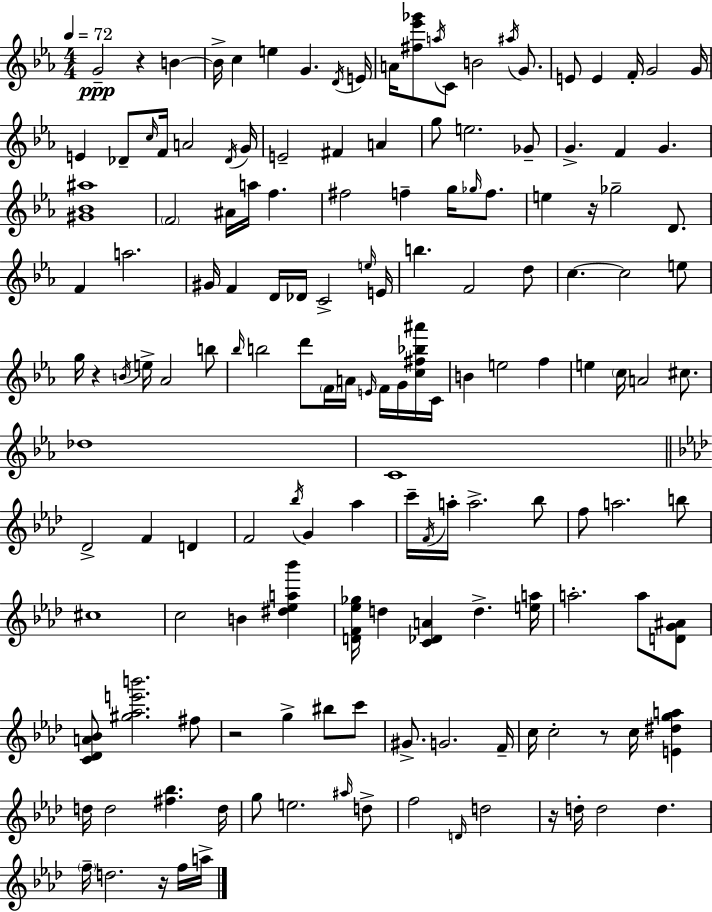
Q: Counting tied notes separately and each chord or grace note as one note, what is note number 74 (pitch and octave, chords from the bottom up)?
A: A4